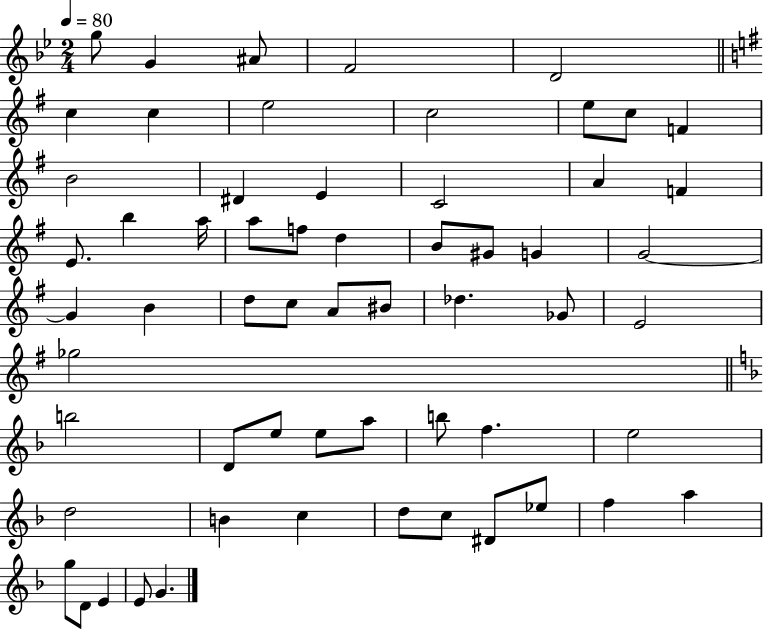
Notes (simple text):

G5/e G4/q A#4/e F4/h D4/h C5/q C5/q E5/h C5/h E5/e C5/e F4/q B4/h D#4/q E4/q C4/h A4/q F4/q E4/e. B5/q A5/s A5/e F5/e D5/q B4/e G#4/e G4/q G4/h G4/q B4/q D5/e C5/e A4/e B#4/e Db5/q. Gb4/e E4/h Gb5/h B5/h D4/e E5/e E5/e A5/e B5/e F5/q. E5/h D5/h B4/q C5/q D5/e C5/e D#4/e Eb5/e F5/q A5/q G5/e D4/e E4/q E4/e G4/q.